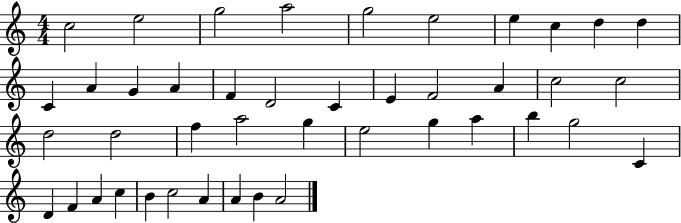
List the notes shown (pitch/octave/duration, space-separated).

C5/h E5/h G5/h A5/h G5/h E5/h E5/q C5/q D5/q D5/q C4/q A4/q G4/q A4/q F4/q D4/h C4/q E4/q F4/h A4/q C5/h C5/h D5/h D5/h F5/q A5/h G5/q E5/h G5/q A5/q B5/q G5/h C4/q D4/q F4/q A4/q C5/q B4/q C5/h A4/q A4/q B4/q A4/h